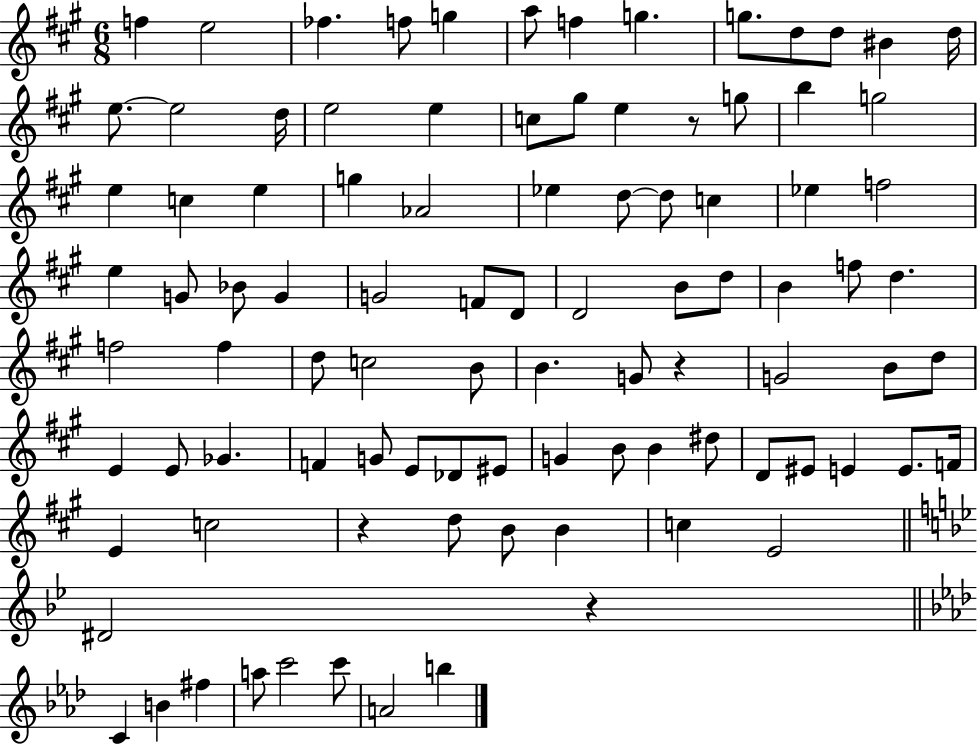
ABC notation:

X:1
T:
M:6/8
L:1/8
K:A
=f2 e4 | _f3 =f =g2 | a =f2 =g3 | =g3/2 d d ^B2 d/2 |
e3/2- e4 d/2 | e4 e2 | =c g e2 z =g | b2 =g4 |
e2 =c2 e2 | =g2 _A4 | _e2 d- d =c2 | _e2 =f4 |
e2 =G _B =G2 | =G4 =F D | D4 B d | B2 =f d3 |
=f4 =f2 | d =c4 B | B3 =G z2 | =G4 B d |
E2 E _G3 | =F2 =G E _D ^E | =G2 B B2 ^d | D ^E =E2 =E3/2 =F/2 |
E2 =c4 | z2 d B B2 | =c2 E4 ||
K:Bb
^D4 z2 ||
K:Ab
C2 =B2 ^f2 | =a c'4 c' | =A4 =b2 |]